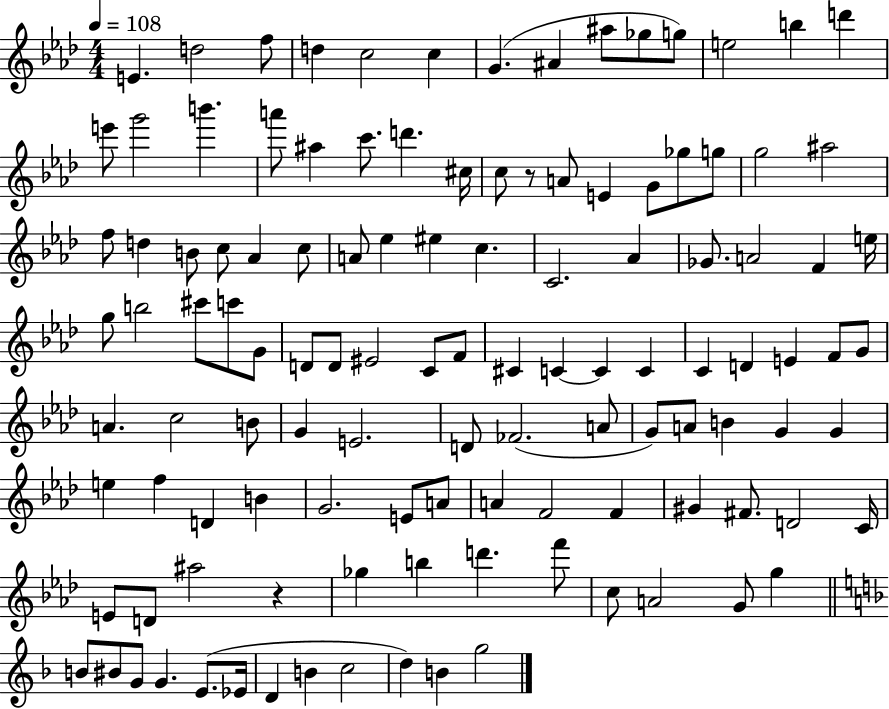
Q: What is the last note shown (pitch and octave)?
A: G5